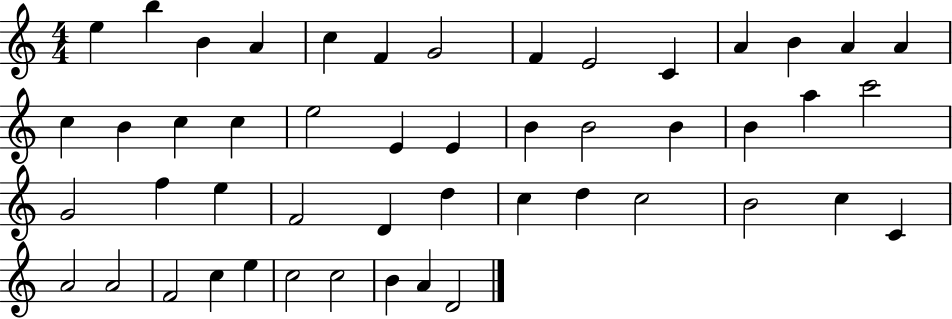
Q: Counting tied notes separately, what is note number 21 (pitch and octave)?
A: E4